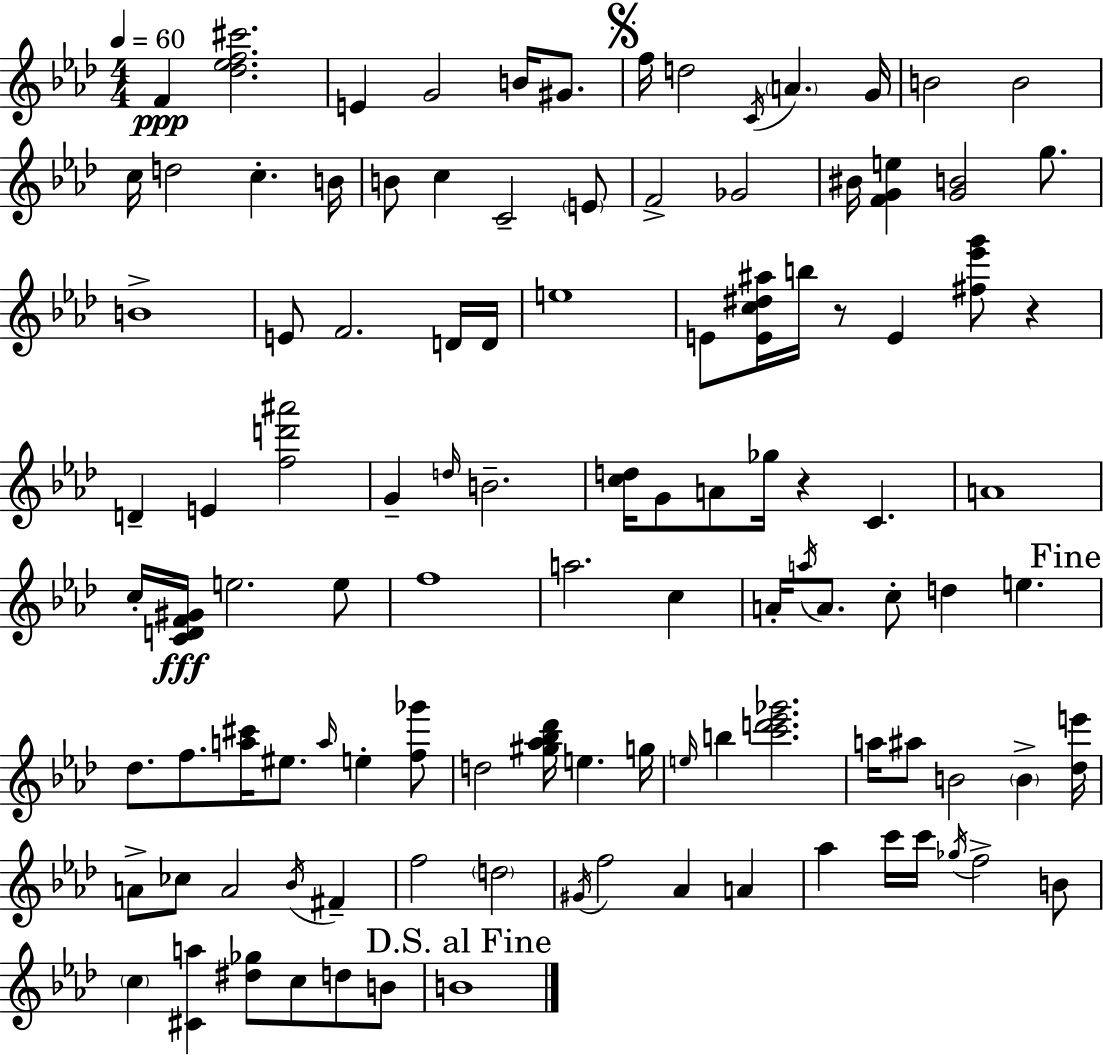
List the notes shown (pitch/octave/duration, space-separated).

F4/q [Db5,Eb5,F5,C#6]/h. E4/q G4/h B4/s G#4/e. F5/s D5/h {C4/s} A4/q. G4/s B4/h B4/h C5/s D5/h C5/q. B4/s B4/e C5/q C4/h E4/e F4/h Gb4/h B#4/s [F4,G4,E5]/q [G4,B4]/h G5/e. B4/w E4/e F4/h. D4/s D4/s E5/w E4/e [E4,C5,D#5,A#5]/s B5/s R/e E4/q [F#5,Eb6,G6]/e R/q D4/q E4/q [F5,D6,A#6]/h G4/q {D5/s} B4/h. [C5,D5]/s G4/e A4/e Gb5/s R/q C4/q. A4/w C5/s [C4,D4,F4,G#4]/s E5/h. E5/e F5/w A5/h. C5/q A4/s {A5/s} A4/e. C5/e D5/q E5/q. Db5/e. F5/e. [A5,C#6]/s E#5/e. {A5/s} E5/q [F5,Gb6]/e D5/h [G#5,Ab5,Bb5,Db6]/s E5/q. G5/s {E5/s} B5/q [C6,D6,Eb6,Gb6]/h. A5/s A#5/e B4/h B4/q [Db5,E6]/s A4/e Cb5/e A4/h {Bb4/s} F#4/q F5/h D5/h {G#4/s} F5/h Ab4/q A4/q Ab5/q C6/s C6/s {Gb5/s} F5/h B4/e C5/q [C#4,A5]/q [D#5,Gb5]/e C5/e D5/e B4/e B4/w